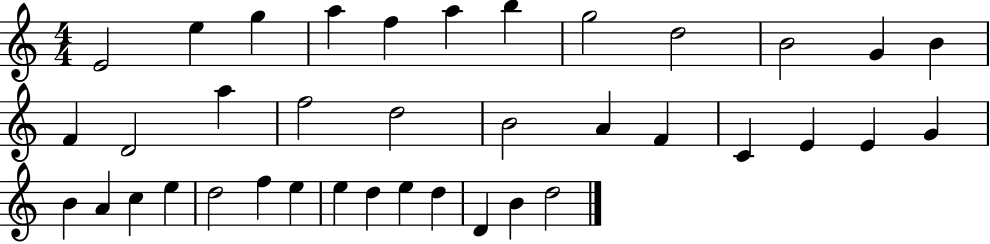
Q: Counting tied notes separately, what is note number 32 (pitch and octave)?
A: E5